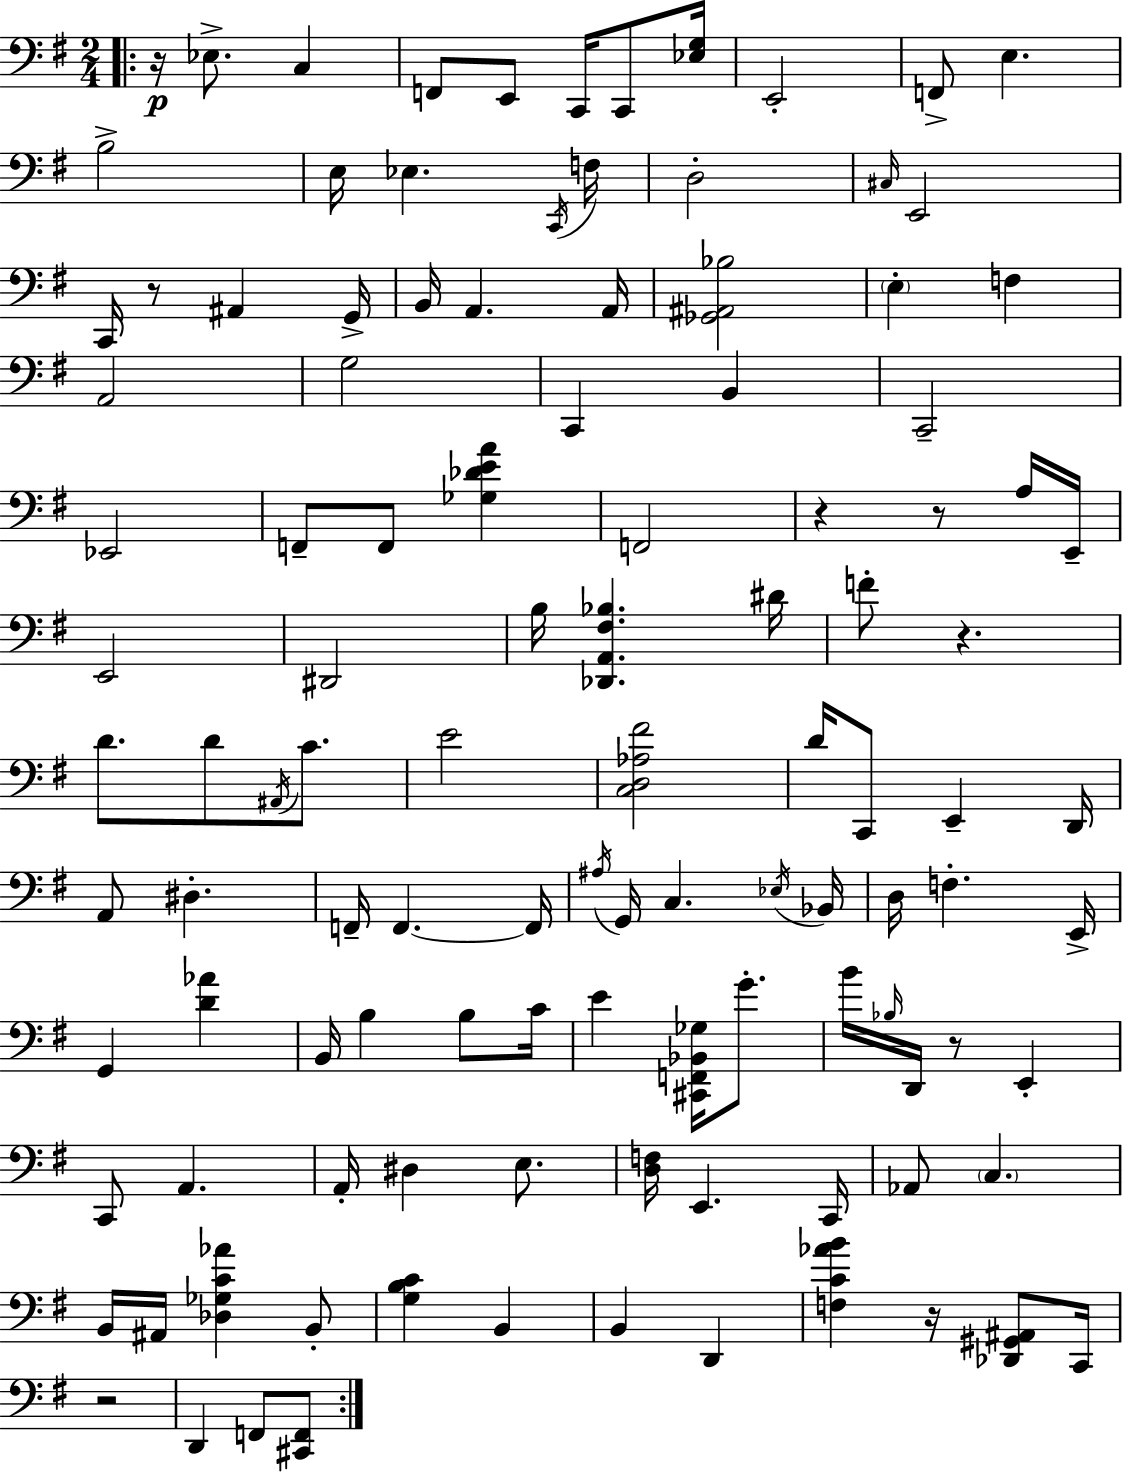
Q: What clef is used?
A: bass